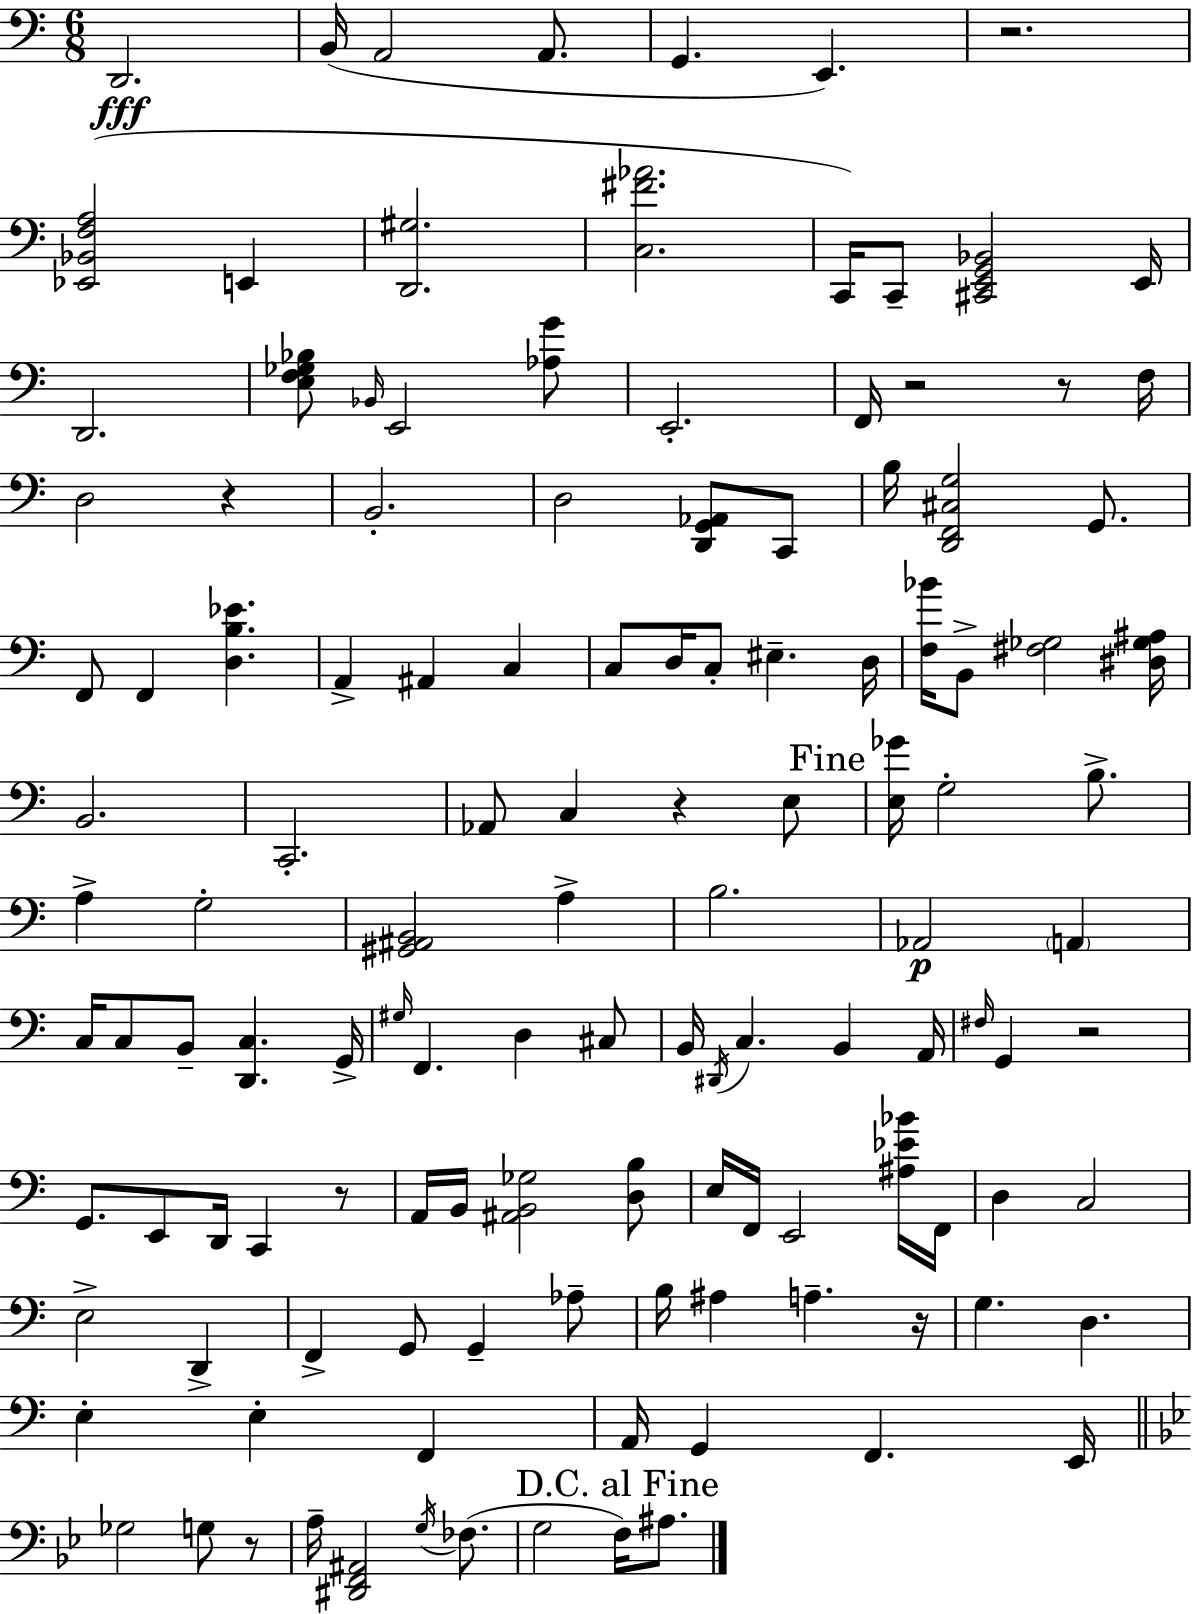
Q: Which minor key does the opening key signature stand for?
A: A minor